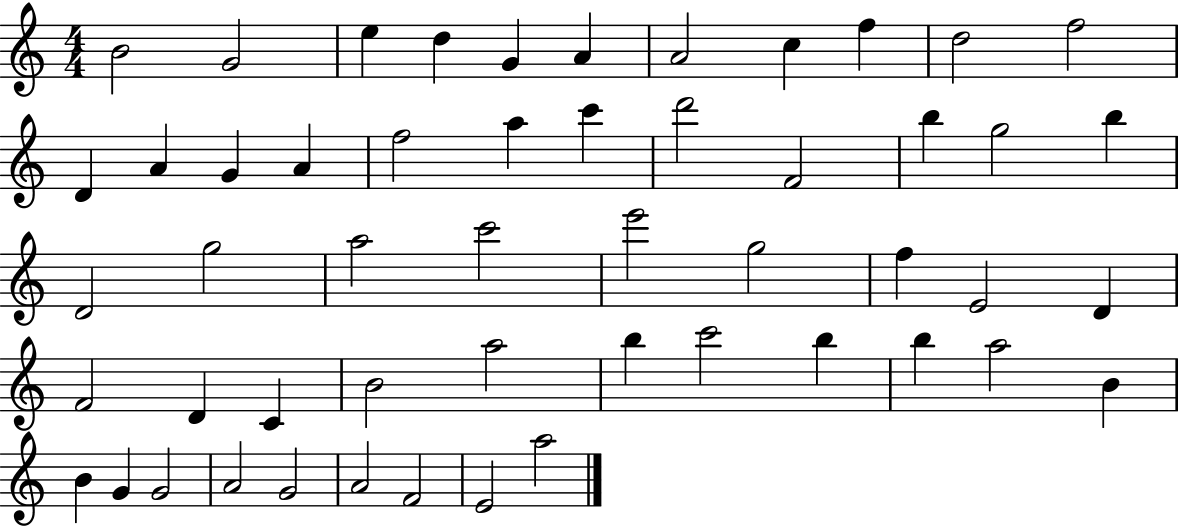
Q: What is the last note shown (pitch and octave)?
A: A5